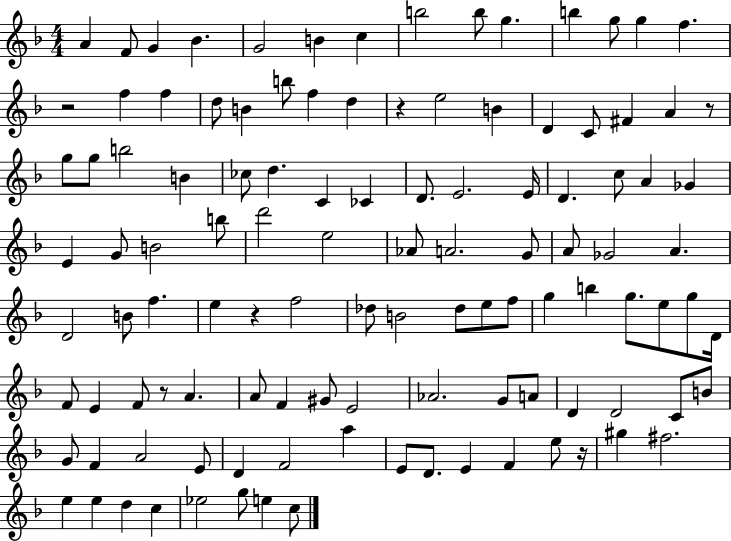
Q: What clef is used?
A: treble